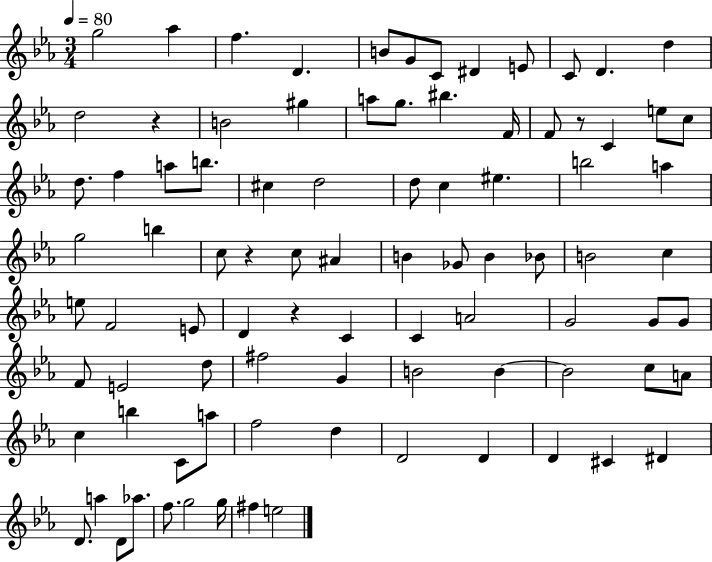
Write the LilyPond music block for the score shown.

{
  \clef treble
  \numericTimeSignature
  \time 3/4
  \key ees \major
  \tempo 4 = 80
  g''2 aes''4 | f''4. d'4. | b'8 g'8 c'8 dis'4 e'8 | c'8 d'4. d''4 | \break d''2 r4 | b'2 gis''4 | a''8 g''8. bis''4. f'16 | f'8 r8 c'4 e''8 c''8 | \break d''8. f''4 a''8 b''8. | cis''4 d''2 | d''8 c''4 eis''4. | b''2 a''4 | \break g''2 b''4 | c''8 r4 c''8 ais'4 | b'4 ges'8 b'4 bes'8 | b'2 c''4 | \break e''8 f'2 e'8 | d'4 r4 c'4 | c'4 a'2 | g'2 g'8 g'8 | \break f'8 e'2 d''8 | fis''2 g'4 | b'2 b'4~ | b'2 c''8 a'8 | \break c''4 b''4 c'8 a''8 | f''2 d''4 | d'2 d'4 | d'4 cis'4 dis'4 | \break d'8. a''4 d'8 aes''8. | f''8. g''2 g''16 | fis''4 e''2 | \bar "|."
}